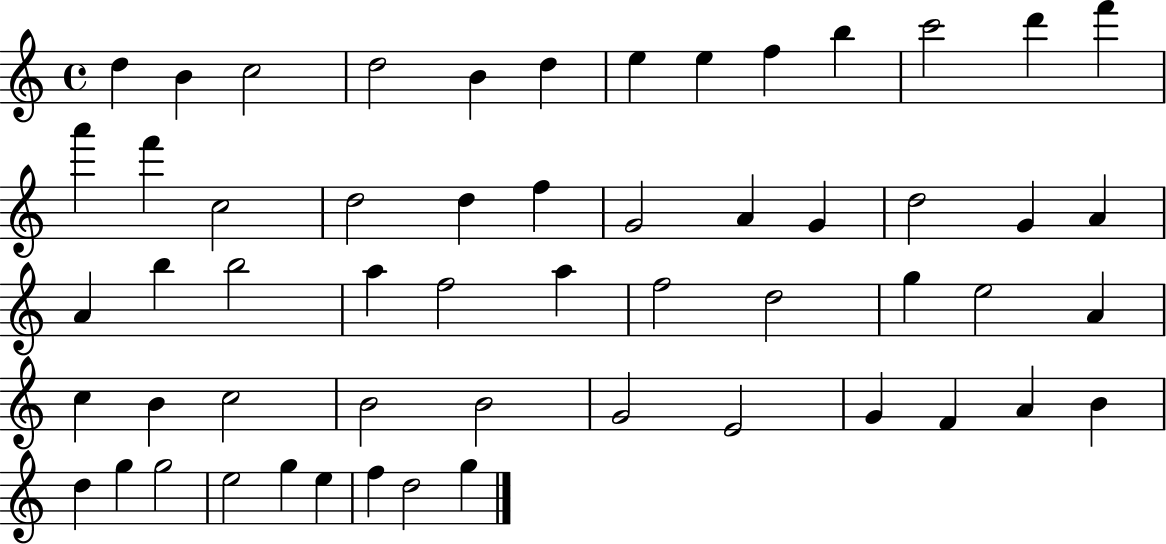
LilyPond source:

{
  \clef treble
  \time 4/4
  \defaultTimeSignature
  \key c \major
  d''4 b'4 c''2 | d''2 b'4 d''4 | e''4 e''4 f''4 b''4 | c'''2 d'''4 f'''4 | \break a'''4 f'''4 c''2 | d''2 d''4 f''4 | g'2 a'4 g'4 | d''2 g'4 a'4 | \break a'4 b''4 b''2 | a''4 f''2 a''4 | f''2 d''2 | g''4 e''2 a'4 | \break c''4 b'4 c''2 | b'2 b'2 | g'2 e'2 | g'4 f'4 a'4 b'4 | \break d''4 g''4 g''2 | e''2 g''4 e''4 | f''4 d''2 g''4 | \bar "|."
}